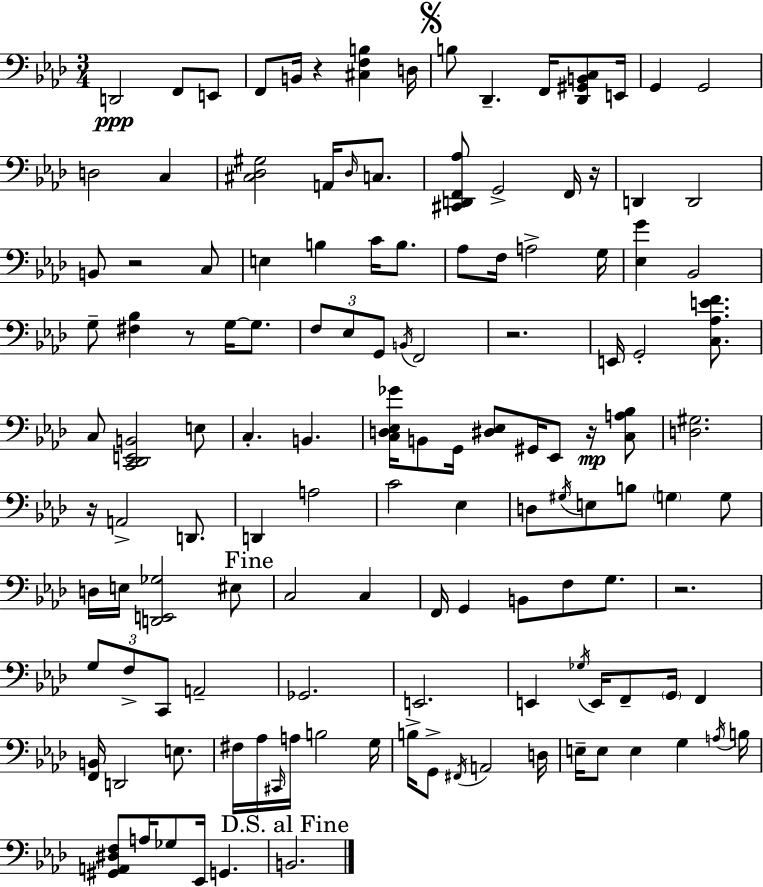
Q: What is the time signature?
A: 3/4